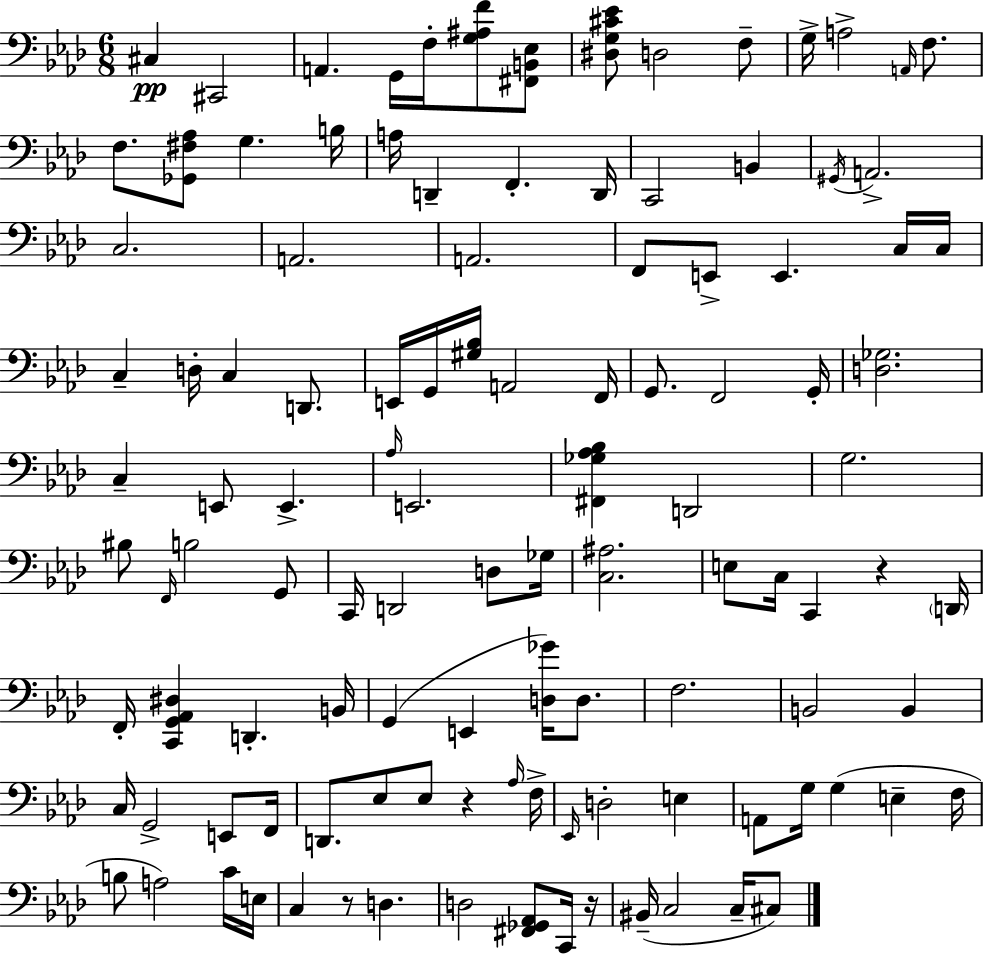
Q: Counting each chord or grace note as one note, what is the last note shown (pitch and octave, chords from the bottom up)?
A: C#3